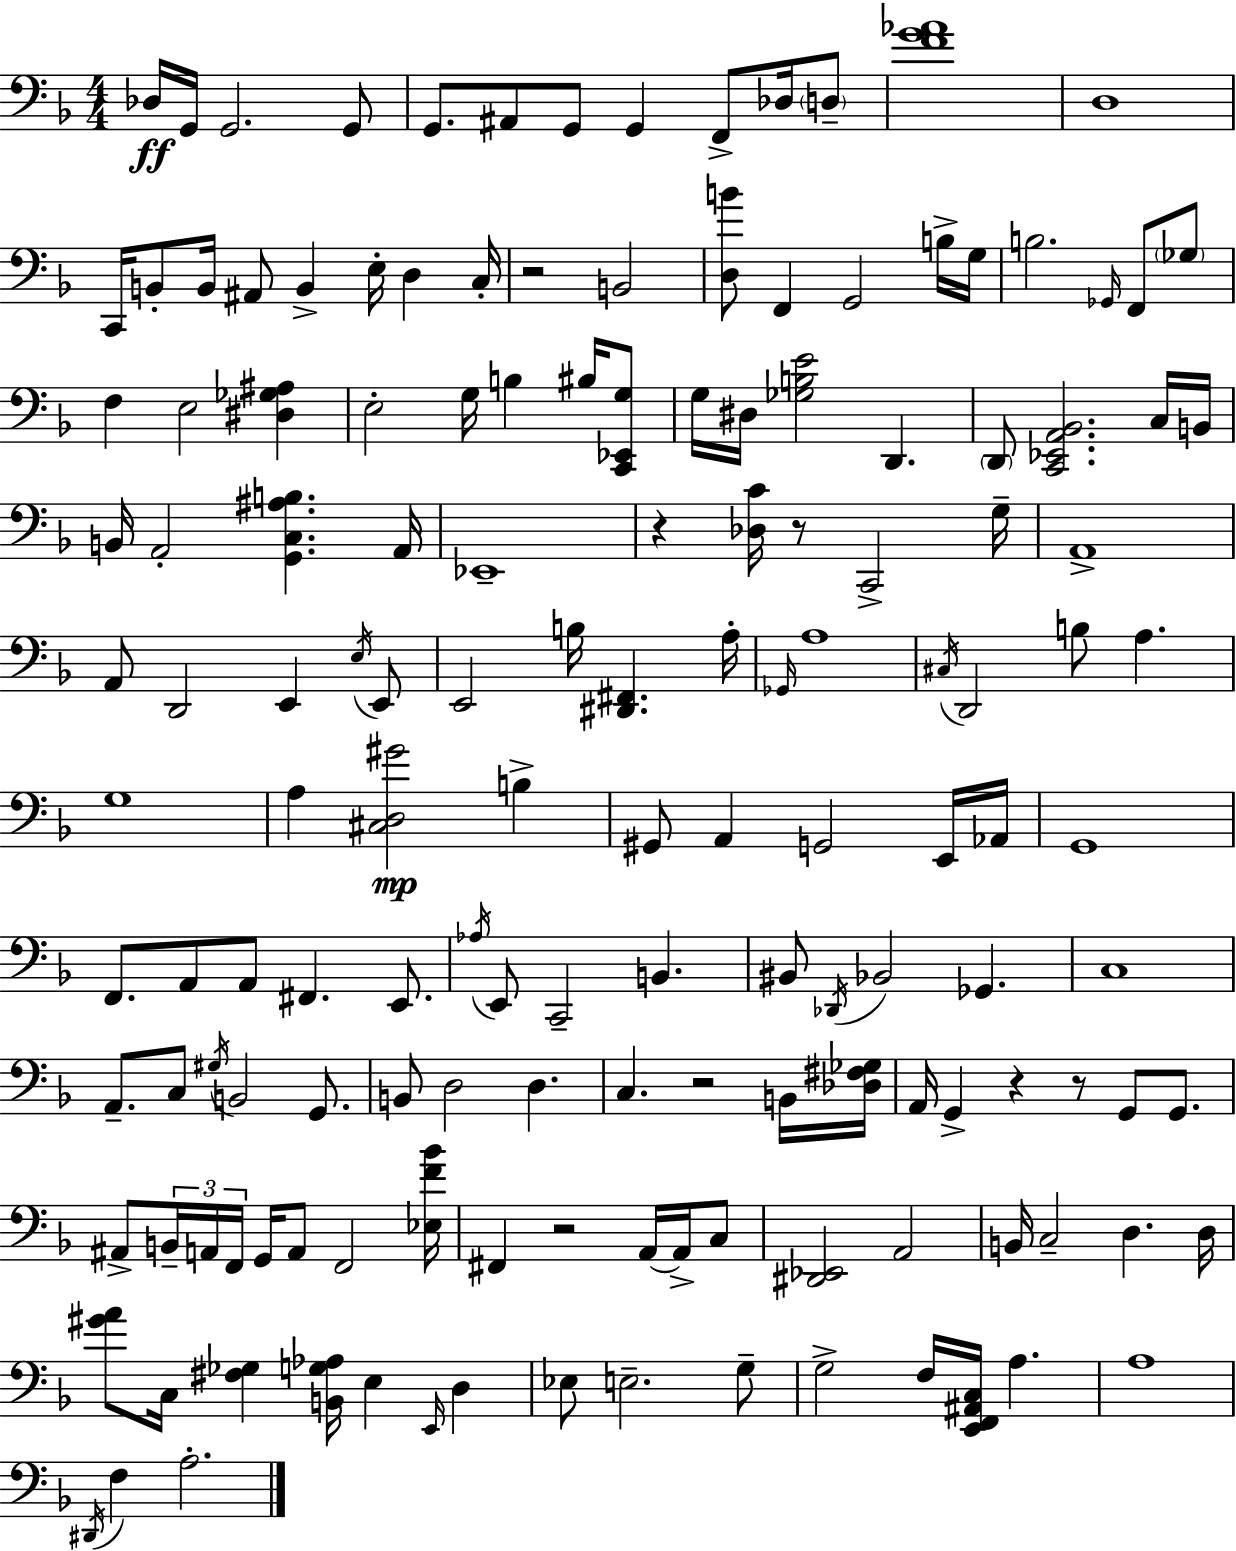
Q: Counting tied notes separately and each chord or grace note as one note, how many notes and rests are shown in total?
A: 153